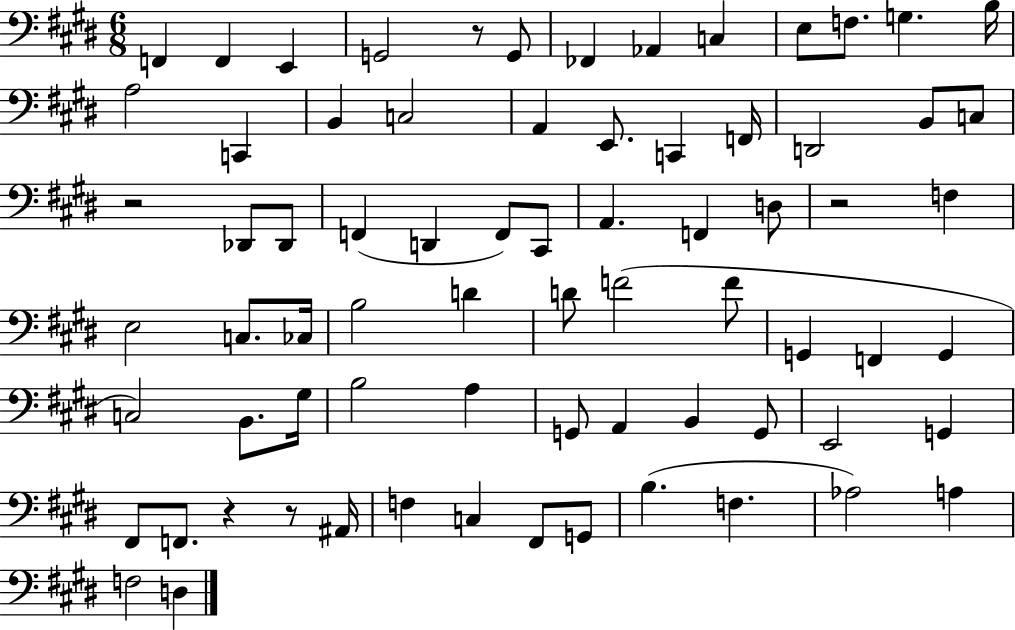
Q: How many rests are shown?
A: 5